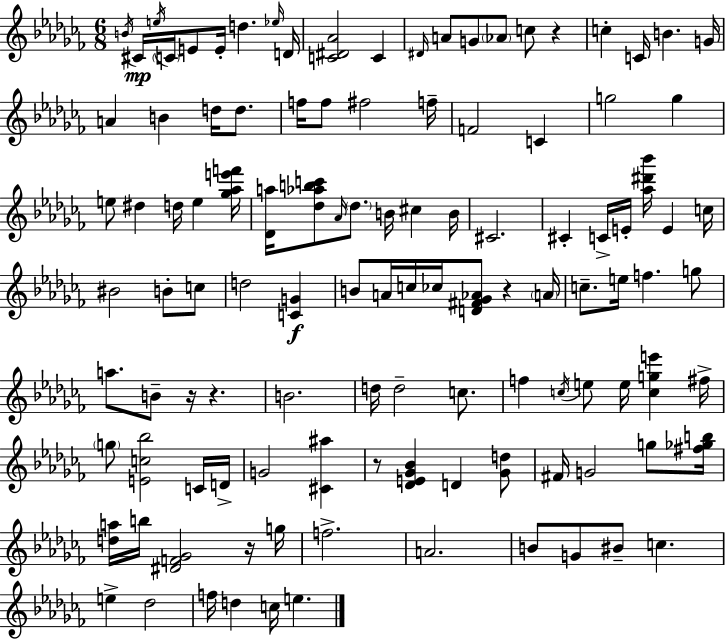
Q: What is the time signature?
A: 6/8